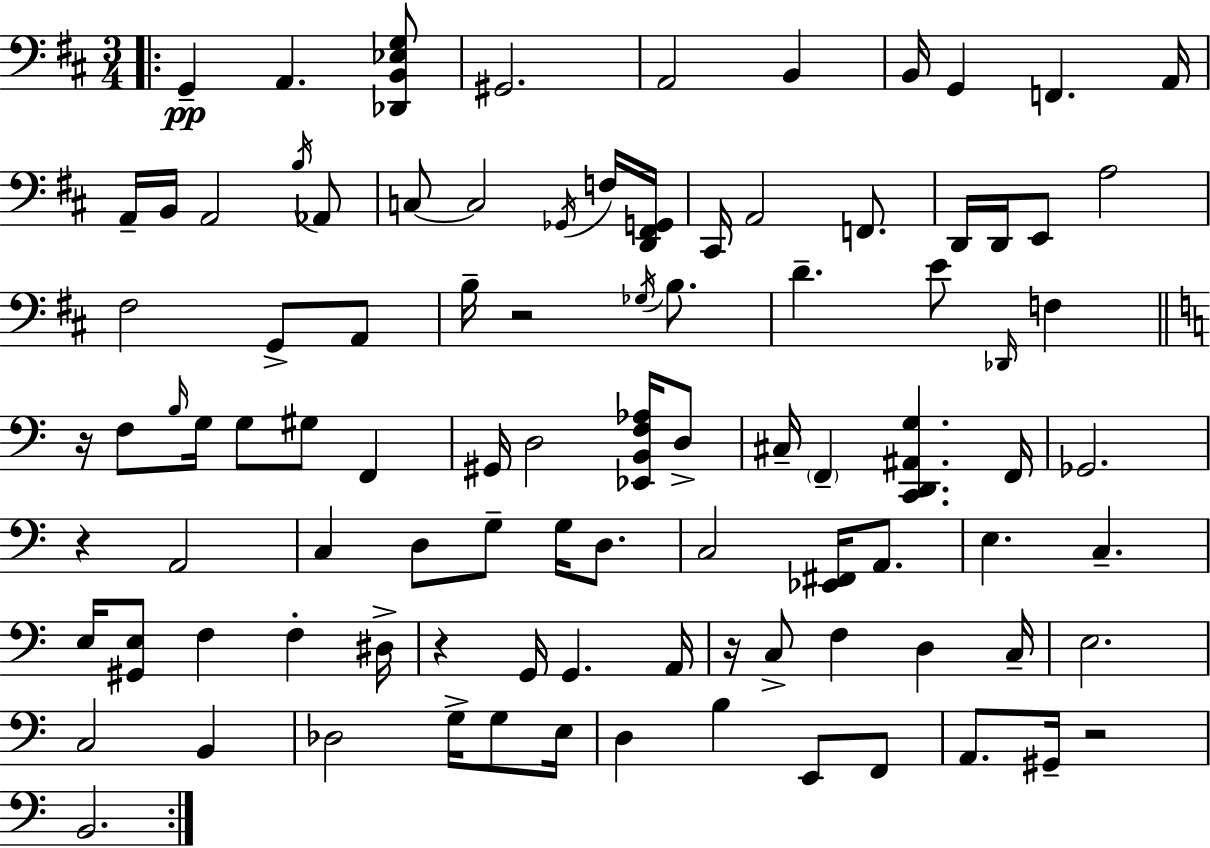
{
  \clef bass
  \numericTimeSignature
  \time 3/4
  \key d \major
  \repeat volta 2 { \bar ".|:" g,4--\pp a,4. <des, b, ees g>8 | gis,2. | a,2 b,4 | b,16 g,4 f,4. a,16 | \break a,16-- b,16 a,2 \acciaccatura { b16 } aes,8 | c8~ c2 \acciaccatura { ges,16 } f16 <d, fis, g,>16 | cis,16 a,2 f,8. | d,16 d,16 e,8 a2 | \break fis2 g,8-> a,8 | b16-- r2 \acciaccatura { ges16 } b8. | d'4.-- e'8 \grace { des,16 } f4 | \bar "||" \break \key a \minor r16 f8 \grace { b16 } g16 g8 gis8 f,4 | gis,16 d2 <ees, b, f aes>16 d8-> | cis16-- \parenthesize f,4-- <c, d, ais, g>4. f,16 | ges,2. | \break r4 a,2 | c4 d8 g8-- g16 d8. | c2 <ees, fis,>16 a,8. | e4. c4.-- | \break e16 <gis, e>8 f4 f4-. dis16-> | r4 g,16 g,4. a,16 | r16 c8-> f4 d4 c16-- | e2. | \break c2 b,4 | des2 g16-> g8 e16 | d4 b4 e,8 f,8 | a,8. gis,16-- r2 | \break b,2. | }
}